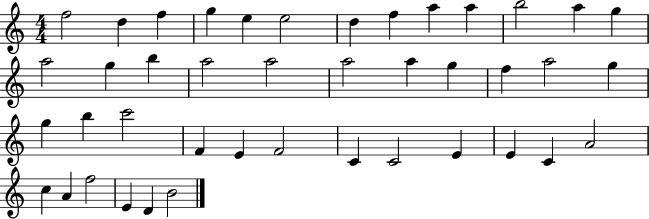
X:1
T:
M:4/4
L:1/8
K:C
f4 d2 f2 | g2 e2 e4 | d2 f2 a2 a2 | b4 a2 g2 |
a4 g2 b2 | a4 a4 | a4 a2 g2 | f2 a4 g2 |
g2 b2 c'4 | F2 E2 F4 | C2 C4 E2 | E2 C2 A4 |
c2 A2 f4 | E2 D2 B4 |]